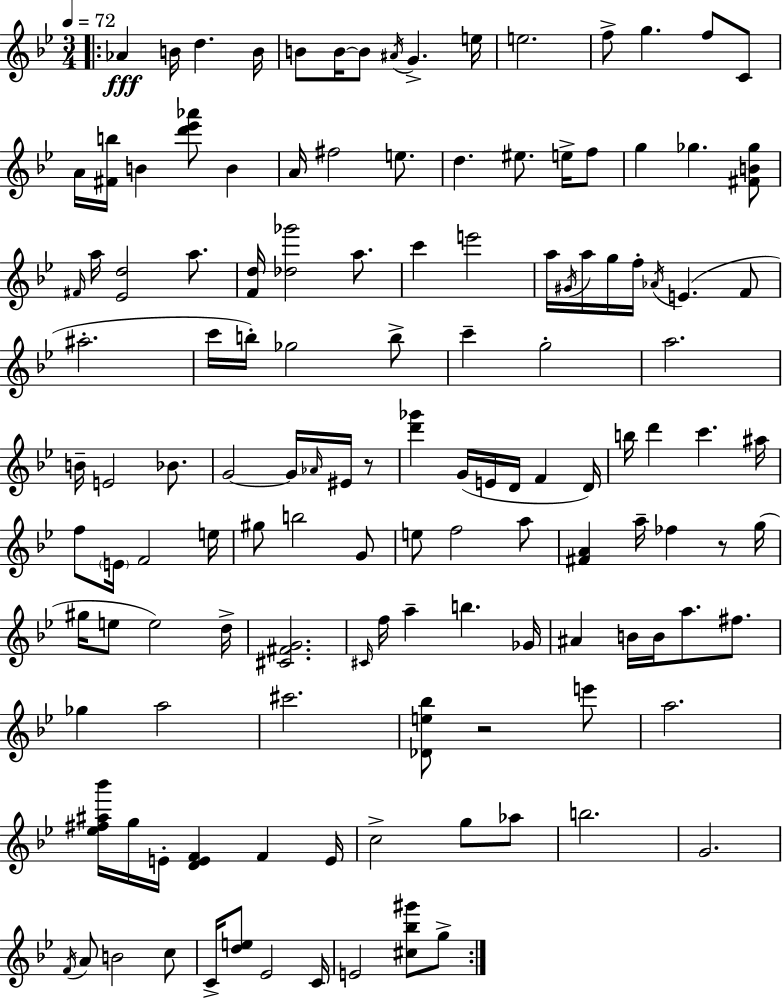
{
  \clef treble
  \numericTimeSignature
  \time 3/4
  \key bes \major
  \tempo 4 = 72
  \repeat volta 2 { \bar ".|:" aes'4\fff b'16 d''4. b'16 | b'8 b'16~ b'8 \acciaccatura { ais'16 } g'4.-> e''16 | e''2. | f''8-> g''4. f''8 c'8 | \break a'16 <fis' b''>16 b'4 <d''' ees''' aes'''>8 b'4 | a'16 fis''2 e''8. | d''4. eis''8. e''16-> f''8 | g''4 ges''4. <fis' b' ges''>8 | \break \grace { fis'16 } a''16 <ees' d''>2 a''8. | <f' d''>16 <des'' ges'''>2 a''8. | c'''4 e'''2 | a''16 \acciaccatura { gis'16 } a''16 g''16 f''16-. \acciaccatura { aes'16 } e'4.( f'8 | \break ais''2.-. | c'''16 b''16-.) ges''2 b''8-> | c'''4-- g''2-. | a''2. | \break b'16-- e'2 bes'8. | g'2~ g'16 \grace { aes'16 } eis'16 r8 | <d''' ges'''>4 g'16( e'16 d'16 f'4 d'16) | b''16 d'''4 c'''4. ais''16 | \break f''8 \parenthesize e'16 f'2 e''16 | gis''8 b''2 g'8 | e''8 f''2 a''8 | <fis' a'>4 a''16-- fes''4 r8 g''16( | \break gis''16 e''8 e''2) d''16-> | <cis' fis' g'>2. | \grace { cis'16 } f''16 a''4-- b''4. ges'16 | ais'4 b'16 b'16 a''8. fis''8. | \break ges''4 a''2 | cis'''2. | <des' e'' bes''>8 r2 e'''8 | a''2. | \break <ees'' fis'' ais'' bes'''>16 g''16 e'16-. <d' e' f'>4 f'4 e'16 | c''2-> g''8 aes''8 | b''2. | g'2. | \break \acciaccatura { f'16 } a'8 b'2 c''8 | c'16-> <d'' e''>8 ees'2 c'16 | e'2 <cis'' bes'' gis'''>8 g''8-> | }
}